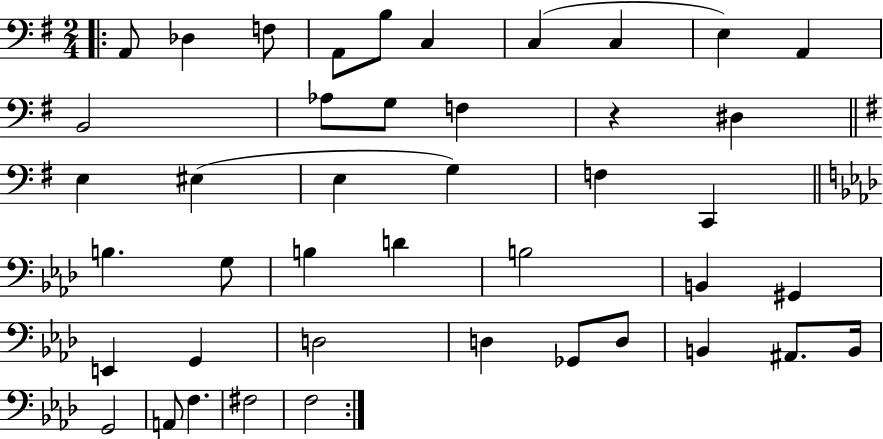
A2/e Db3/q F3/e A2/e B3/e C3/q C3/q C3/q E3/q A2/q B2/h Ab3/e G3/e F3/q R/q D#3/q E3/q E#3/q E3/q G3/q F3/q C2/q B3/q. G3/e B3/q D4/q B3/h B2/q G#2/q E2/q G2/q D3/h D3/q Gb2/e D3/e B2/q A#2/e. B2/s G2/h A2/e F3/q. F#3/h F3/h